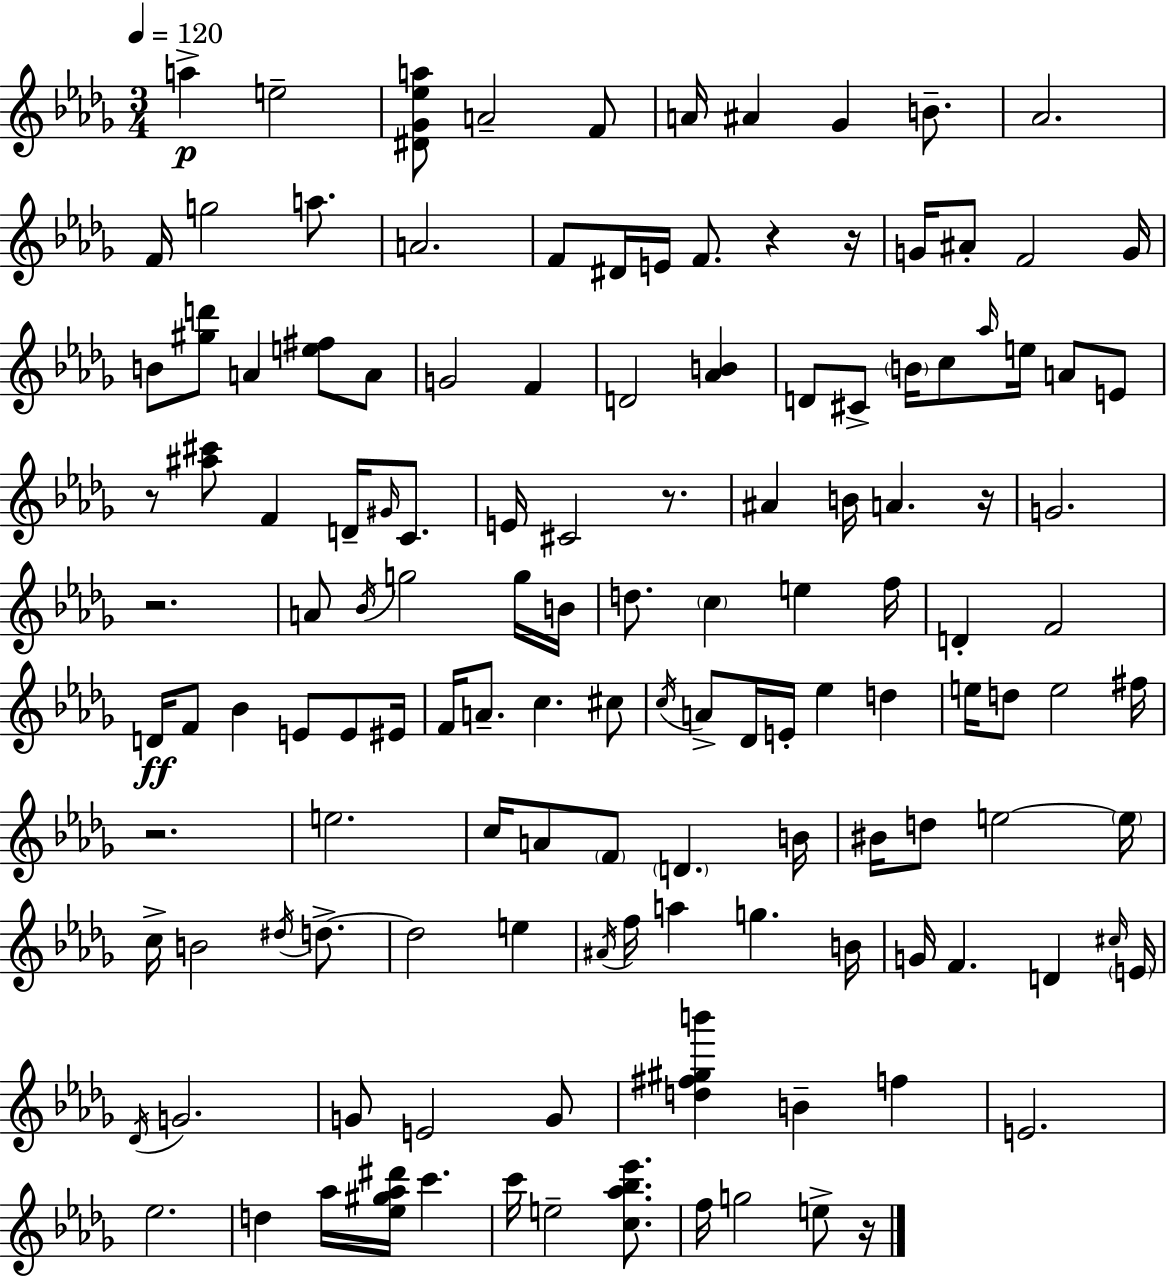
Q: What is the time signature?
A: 3/4